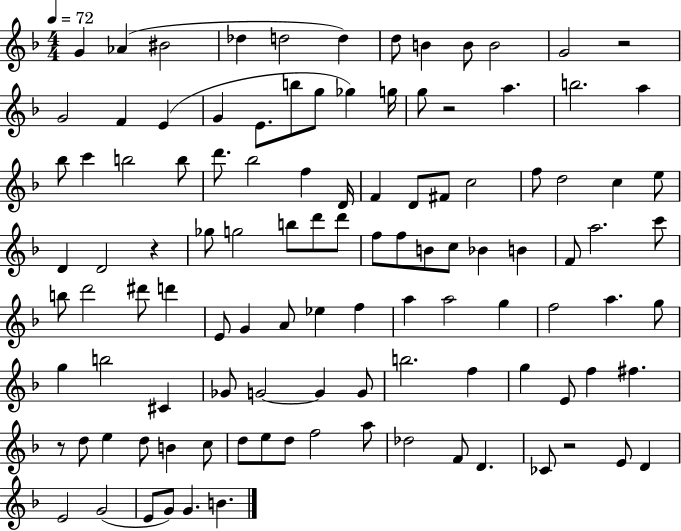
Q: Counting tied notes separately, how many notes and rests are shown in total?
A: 111